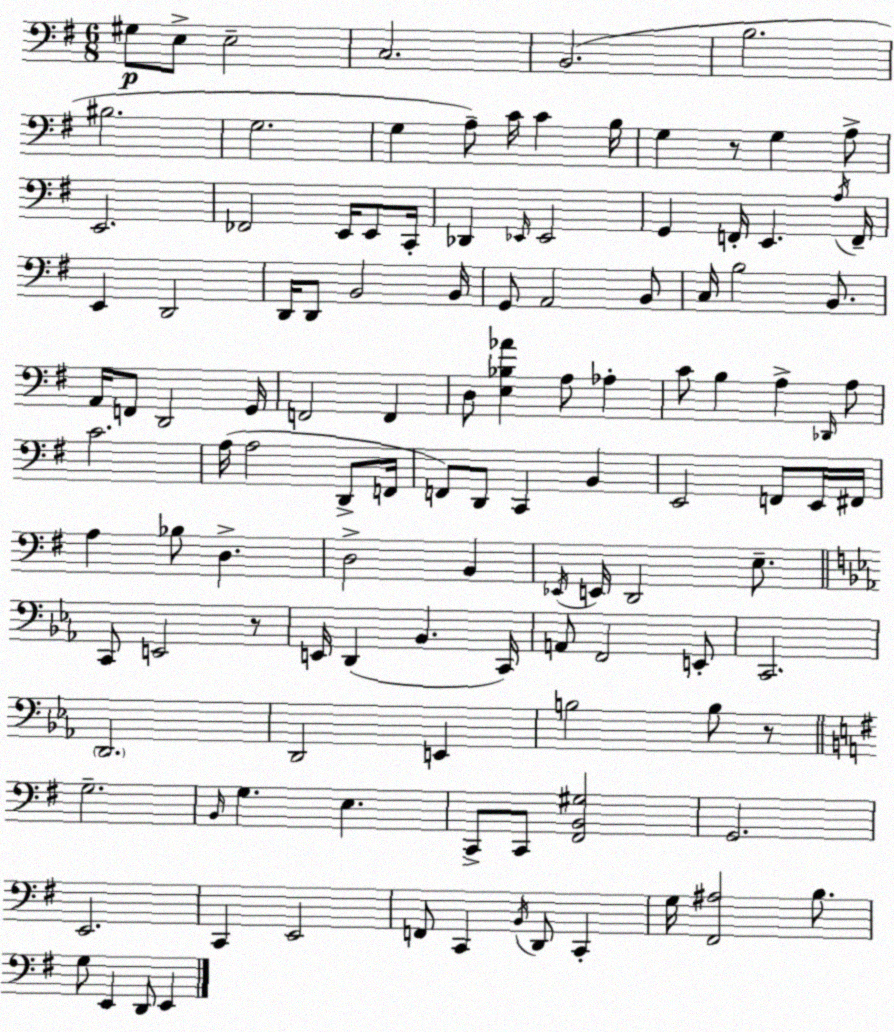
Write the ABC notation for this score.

X:1
T:
M:6/8
L:1/8
K:G clef=bass
!p!^G, !accent!E, !tenuto!E,4 | C,6 | (B,,6 | B,6 |
^B,6 | G,6 | G,2 !tenuto!A,) C/2 C2 B,/2 | G,2 z G,2 !accent!A, |
E,,6 | _F,,4 E,,/2 E,, .C,,/2 | _D,,2 {_E,,/2} _E,,4 | G,,2 .=F,,/2 E,,3 {/A,/2} !tenuto!=F,,/2 |
E,,2 D,,4 | D,,/2 D,, B,,4 B,,/2 | G,, A,,4 B,, | C,/2 B,4 B,,3/2 |
A,,/2 =F,, D,,4 G,,/2 | =F,,4 =F,,2 | D, [E,_B,_A]2 =A, ._A,2 | C B,2 !accent!A,2 {_D,,/2} A, |
C6 | (A,/2 A,4 !accent!D,, =F,,/2 | =F,,) D,, C,,2 B,,2 | E,,4 =F,, E,,/2 ^F,,/2 |
A,2 _B, !accent!D,3 | !accent!D,4 B,,2 | {/_E,,/2} =E,,/2 D,,4 !tenuto!=E,3/2 ||
K:Cm clef=bass
C,, =E,,4 z | =E,,/2 (D,,2 B,,3 C,,/2) | =A,, F,,4 .=E,, | C,,6 |
D,,6 | D,,4 =E,,2 | =B,4 =B, z ||
K:Em clef=bass
!tenuto!G,6 | {B,,/2} G,3 E,3 | !accent!C,, C,, [F,,B,,^G,]4 | G,,6 |
E,,6 | C,,2 E,,4 | =F,, C,,2 {/B,,/2} D,, .C,,2 | G,/2 [F,,^A,]4 B,3/2 |
G, E,,2 D,, E,,2 |]